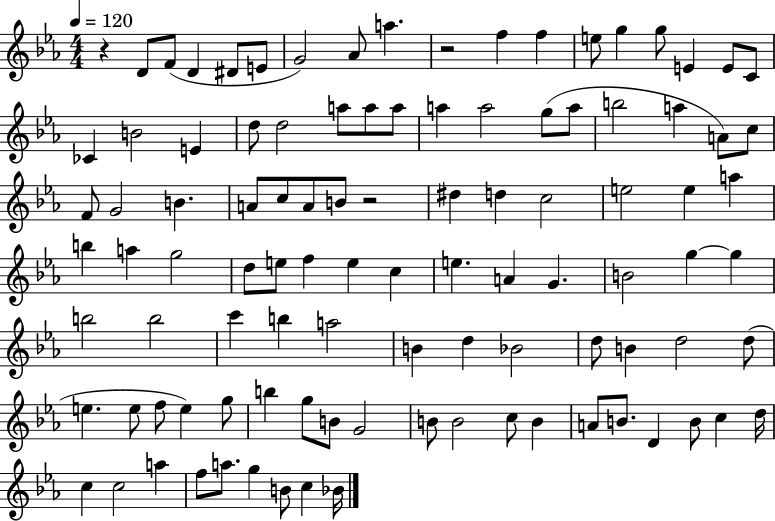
R/q D4/e F4/e D4/q D#4/e E4/e G4/h Ab4/e A5/q. R/h F5/q F5/q E5/e G5/q G5/e E4/q E4/e C4/e Cb4/q B4/h E4/q D5/e D5/h A5/e A5/e A5/e A5/q A5/h G5/e A5/e B5/h A5/q A4/e C5/e F4/e G4/h B4/q. A4/e C5/e A4/e B4/e R/h D#5/q D5/q C5/h E5/h E5/q A5/q B5/q A5/q G5/h D5/e E5/e F5/q E5/q C5/q E5/q. A4/q G4/q. B4/h G5/q G5/q B5/h B5/h C6/q B5/q A5/h B4/q D5/q Bb4/h D5/e B4/q D5/h D5/e E5/q. E5/e F5/e E5/q G5/e B5/q G5/e B4/e G4/h B4/e B4/h C5/e B4/q A4/e B4/e. D4/q B4/e C5/q D5/s C5/q C5/h A5/q F5/e A5/e. G5/q B4/e C5/q Bb4/s